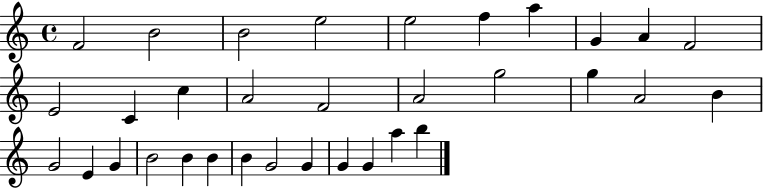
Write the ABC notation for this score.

X:1
T:
M:C
L:1/8
K:C
F4 B4 | B4 e4 | e4 f2 a2 | G2 A2 F4 |
E4 C2 c2 | A4 F4 | A4 g4 | g2 A4 B2 |
G4 E2 G2 | B4 B2 B2 | B2 G4 G2 | G2 G2 a2 b2 |]